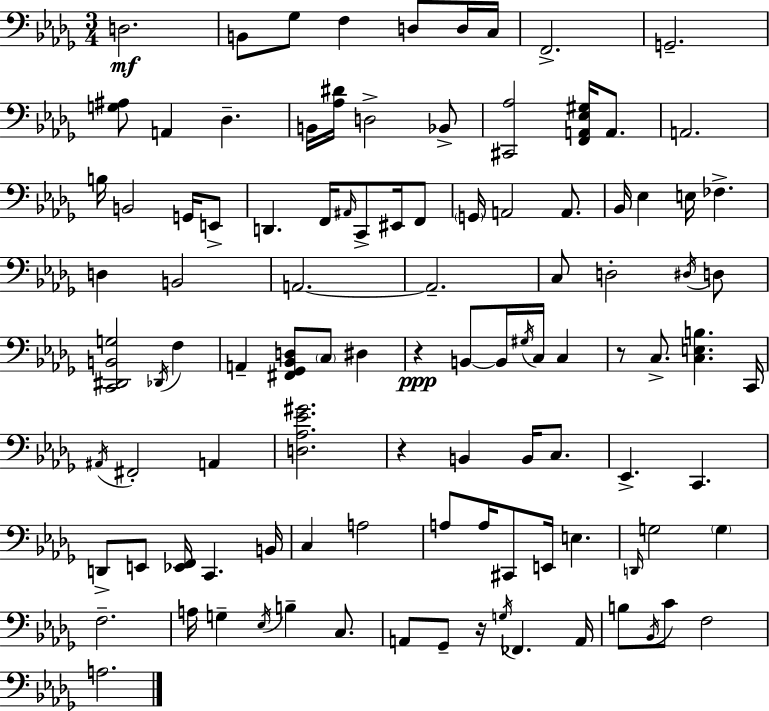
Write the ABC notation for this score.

X:1
T:
M:3/4
L:1/8
K:Bbm clef=bass
!mf!=D,6 | =B,, G, F,2 =D, =D,/2 C,/2 | !accent!F,,6 | !tenuto!=G,,6 |
[=G,^A,] =A,,2 !tenuto!D,3 | =B,,/2 [A,^D]/2 !accent!=D,4 !accent!_B,, | [^C,,A,]4 [F,,=A,,E,^G,]/2 =A,,3/2 | =A,,6 |
=B,/2 =B,,4 =G,,/2 !accent!=E,, | =D,,3 F,,/2 {^A,,/2} !accent!C,, ^E,,/2 F,, | =G,,/2 =A,,4 =A,,3/2 | B,,/2 E,2 =E,/2 !accent!_F,3 |
=D,2 =B,,4 | =A,,6- | !tenuto!=A,,6 | C, .=D,4 {/^D,/2} =D, |
[C,,^D,,=B,,=G,]4 {/_D,,/2} F,2 | !tenuto!=A,,2 [^F,,G,,B,,=D,] C, ^D,2 | !ppp!z2 =B,,- =B,,/2 {/^G,/2} C,/2 C,2 | z !accent!C,3/2 [C,=E,=B,]3 C,,/2 |
{/^A,,/2} .^F,,4 =A,,2 | [=D,A,E^G]6 | z2 =B,,2 =B,,/2 C,3/2 | !accent!E,,3 C,,3 |
!accent!=D,, =E,, [_E,,F,,]/2 C,,3 =B,,/2 | C,2 =A,4 | =A, =A,/2 ^C,, =E,,/2 =E,3 | {=D,,/2} =G,4 =G,2 |
!tenuto!F,6 | =A,/2 !tenuto!=G,2 {/E,/2} !tenuto!=B,2 C,3/2 | =A,, !tenuto!G,, z/2 {/=G,/2} _F,,3 =A,,/2 | =B, {/_B,,/2} C F,4 |
=A,6 |]